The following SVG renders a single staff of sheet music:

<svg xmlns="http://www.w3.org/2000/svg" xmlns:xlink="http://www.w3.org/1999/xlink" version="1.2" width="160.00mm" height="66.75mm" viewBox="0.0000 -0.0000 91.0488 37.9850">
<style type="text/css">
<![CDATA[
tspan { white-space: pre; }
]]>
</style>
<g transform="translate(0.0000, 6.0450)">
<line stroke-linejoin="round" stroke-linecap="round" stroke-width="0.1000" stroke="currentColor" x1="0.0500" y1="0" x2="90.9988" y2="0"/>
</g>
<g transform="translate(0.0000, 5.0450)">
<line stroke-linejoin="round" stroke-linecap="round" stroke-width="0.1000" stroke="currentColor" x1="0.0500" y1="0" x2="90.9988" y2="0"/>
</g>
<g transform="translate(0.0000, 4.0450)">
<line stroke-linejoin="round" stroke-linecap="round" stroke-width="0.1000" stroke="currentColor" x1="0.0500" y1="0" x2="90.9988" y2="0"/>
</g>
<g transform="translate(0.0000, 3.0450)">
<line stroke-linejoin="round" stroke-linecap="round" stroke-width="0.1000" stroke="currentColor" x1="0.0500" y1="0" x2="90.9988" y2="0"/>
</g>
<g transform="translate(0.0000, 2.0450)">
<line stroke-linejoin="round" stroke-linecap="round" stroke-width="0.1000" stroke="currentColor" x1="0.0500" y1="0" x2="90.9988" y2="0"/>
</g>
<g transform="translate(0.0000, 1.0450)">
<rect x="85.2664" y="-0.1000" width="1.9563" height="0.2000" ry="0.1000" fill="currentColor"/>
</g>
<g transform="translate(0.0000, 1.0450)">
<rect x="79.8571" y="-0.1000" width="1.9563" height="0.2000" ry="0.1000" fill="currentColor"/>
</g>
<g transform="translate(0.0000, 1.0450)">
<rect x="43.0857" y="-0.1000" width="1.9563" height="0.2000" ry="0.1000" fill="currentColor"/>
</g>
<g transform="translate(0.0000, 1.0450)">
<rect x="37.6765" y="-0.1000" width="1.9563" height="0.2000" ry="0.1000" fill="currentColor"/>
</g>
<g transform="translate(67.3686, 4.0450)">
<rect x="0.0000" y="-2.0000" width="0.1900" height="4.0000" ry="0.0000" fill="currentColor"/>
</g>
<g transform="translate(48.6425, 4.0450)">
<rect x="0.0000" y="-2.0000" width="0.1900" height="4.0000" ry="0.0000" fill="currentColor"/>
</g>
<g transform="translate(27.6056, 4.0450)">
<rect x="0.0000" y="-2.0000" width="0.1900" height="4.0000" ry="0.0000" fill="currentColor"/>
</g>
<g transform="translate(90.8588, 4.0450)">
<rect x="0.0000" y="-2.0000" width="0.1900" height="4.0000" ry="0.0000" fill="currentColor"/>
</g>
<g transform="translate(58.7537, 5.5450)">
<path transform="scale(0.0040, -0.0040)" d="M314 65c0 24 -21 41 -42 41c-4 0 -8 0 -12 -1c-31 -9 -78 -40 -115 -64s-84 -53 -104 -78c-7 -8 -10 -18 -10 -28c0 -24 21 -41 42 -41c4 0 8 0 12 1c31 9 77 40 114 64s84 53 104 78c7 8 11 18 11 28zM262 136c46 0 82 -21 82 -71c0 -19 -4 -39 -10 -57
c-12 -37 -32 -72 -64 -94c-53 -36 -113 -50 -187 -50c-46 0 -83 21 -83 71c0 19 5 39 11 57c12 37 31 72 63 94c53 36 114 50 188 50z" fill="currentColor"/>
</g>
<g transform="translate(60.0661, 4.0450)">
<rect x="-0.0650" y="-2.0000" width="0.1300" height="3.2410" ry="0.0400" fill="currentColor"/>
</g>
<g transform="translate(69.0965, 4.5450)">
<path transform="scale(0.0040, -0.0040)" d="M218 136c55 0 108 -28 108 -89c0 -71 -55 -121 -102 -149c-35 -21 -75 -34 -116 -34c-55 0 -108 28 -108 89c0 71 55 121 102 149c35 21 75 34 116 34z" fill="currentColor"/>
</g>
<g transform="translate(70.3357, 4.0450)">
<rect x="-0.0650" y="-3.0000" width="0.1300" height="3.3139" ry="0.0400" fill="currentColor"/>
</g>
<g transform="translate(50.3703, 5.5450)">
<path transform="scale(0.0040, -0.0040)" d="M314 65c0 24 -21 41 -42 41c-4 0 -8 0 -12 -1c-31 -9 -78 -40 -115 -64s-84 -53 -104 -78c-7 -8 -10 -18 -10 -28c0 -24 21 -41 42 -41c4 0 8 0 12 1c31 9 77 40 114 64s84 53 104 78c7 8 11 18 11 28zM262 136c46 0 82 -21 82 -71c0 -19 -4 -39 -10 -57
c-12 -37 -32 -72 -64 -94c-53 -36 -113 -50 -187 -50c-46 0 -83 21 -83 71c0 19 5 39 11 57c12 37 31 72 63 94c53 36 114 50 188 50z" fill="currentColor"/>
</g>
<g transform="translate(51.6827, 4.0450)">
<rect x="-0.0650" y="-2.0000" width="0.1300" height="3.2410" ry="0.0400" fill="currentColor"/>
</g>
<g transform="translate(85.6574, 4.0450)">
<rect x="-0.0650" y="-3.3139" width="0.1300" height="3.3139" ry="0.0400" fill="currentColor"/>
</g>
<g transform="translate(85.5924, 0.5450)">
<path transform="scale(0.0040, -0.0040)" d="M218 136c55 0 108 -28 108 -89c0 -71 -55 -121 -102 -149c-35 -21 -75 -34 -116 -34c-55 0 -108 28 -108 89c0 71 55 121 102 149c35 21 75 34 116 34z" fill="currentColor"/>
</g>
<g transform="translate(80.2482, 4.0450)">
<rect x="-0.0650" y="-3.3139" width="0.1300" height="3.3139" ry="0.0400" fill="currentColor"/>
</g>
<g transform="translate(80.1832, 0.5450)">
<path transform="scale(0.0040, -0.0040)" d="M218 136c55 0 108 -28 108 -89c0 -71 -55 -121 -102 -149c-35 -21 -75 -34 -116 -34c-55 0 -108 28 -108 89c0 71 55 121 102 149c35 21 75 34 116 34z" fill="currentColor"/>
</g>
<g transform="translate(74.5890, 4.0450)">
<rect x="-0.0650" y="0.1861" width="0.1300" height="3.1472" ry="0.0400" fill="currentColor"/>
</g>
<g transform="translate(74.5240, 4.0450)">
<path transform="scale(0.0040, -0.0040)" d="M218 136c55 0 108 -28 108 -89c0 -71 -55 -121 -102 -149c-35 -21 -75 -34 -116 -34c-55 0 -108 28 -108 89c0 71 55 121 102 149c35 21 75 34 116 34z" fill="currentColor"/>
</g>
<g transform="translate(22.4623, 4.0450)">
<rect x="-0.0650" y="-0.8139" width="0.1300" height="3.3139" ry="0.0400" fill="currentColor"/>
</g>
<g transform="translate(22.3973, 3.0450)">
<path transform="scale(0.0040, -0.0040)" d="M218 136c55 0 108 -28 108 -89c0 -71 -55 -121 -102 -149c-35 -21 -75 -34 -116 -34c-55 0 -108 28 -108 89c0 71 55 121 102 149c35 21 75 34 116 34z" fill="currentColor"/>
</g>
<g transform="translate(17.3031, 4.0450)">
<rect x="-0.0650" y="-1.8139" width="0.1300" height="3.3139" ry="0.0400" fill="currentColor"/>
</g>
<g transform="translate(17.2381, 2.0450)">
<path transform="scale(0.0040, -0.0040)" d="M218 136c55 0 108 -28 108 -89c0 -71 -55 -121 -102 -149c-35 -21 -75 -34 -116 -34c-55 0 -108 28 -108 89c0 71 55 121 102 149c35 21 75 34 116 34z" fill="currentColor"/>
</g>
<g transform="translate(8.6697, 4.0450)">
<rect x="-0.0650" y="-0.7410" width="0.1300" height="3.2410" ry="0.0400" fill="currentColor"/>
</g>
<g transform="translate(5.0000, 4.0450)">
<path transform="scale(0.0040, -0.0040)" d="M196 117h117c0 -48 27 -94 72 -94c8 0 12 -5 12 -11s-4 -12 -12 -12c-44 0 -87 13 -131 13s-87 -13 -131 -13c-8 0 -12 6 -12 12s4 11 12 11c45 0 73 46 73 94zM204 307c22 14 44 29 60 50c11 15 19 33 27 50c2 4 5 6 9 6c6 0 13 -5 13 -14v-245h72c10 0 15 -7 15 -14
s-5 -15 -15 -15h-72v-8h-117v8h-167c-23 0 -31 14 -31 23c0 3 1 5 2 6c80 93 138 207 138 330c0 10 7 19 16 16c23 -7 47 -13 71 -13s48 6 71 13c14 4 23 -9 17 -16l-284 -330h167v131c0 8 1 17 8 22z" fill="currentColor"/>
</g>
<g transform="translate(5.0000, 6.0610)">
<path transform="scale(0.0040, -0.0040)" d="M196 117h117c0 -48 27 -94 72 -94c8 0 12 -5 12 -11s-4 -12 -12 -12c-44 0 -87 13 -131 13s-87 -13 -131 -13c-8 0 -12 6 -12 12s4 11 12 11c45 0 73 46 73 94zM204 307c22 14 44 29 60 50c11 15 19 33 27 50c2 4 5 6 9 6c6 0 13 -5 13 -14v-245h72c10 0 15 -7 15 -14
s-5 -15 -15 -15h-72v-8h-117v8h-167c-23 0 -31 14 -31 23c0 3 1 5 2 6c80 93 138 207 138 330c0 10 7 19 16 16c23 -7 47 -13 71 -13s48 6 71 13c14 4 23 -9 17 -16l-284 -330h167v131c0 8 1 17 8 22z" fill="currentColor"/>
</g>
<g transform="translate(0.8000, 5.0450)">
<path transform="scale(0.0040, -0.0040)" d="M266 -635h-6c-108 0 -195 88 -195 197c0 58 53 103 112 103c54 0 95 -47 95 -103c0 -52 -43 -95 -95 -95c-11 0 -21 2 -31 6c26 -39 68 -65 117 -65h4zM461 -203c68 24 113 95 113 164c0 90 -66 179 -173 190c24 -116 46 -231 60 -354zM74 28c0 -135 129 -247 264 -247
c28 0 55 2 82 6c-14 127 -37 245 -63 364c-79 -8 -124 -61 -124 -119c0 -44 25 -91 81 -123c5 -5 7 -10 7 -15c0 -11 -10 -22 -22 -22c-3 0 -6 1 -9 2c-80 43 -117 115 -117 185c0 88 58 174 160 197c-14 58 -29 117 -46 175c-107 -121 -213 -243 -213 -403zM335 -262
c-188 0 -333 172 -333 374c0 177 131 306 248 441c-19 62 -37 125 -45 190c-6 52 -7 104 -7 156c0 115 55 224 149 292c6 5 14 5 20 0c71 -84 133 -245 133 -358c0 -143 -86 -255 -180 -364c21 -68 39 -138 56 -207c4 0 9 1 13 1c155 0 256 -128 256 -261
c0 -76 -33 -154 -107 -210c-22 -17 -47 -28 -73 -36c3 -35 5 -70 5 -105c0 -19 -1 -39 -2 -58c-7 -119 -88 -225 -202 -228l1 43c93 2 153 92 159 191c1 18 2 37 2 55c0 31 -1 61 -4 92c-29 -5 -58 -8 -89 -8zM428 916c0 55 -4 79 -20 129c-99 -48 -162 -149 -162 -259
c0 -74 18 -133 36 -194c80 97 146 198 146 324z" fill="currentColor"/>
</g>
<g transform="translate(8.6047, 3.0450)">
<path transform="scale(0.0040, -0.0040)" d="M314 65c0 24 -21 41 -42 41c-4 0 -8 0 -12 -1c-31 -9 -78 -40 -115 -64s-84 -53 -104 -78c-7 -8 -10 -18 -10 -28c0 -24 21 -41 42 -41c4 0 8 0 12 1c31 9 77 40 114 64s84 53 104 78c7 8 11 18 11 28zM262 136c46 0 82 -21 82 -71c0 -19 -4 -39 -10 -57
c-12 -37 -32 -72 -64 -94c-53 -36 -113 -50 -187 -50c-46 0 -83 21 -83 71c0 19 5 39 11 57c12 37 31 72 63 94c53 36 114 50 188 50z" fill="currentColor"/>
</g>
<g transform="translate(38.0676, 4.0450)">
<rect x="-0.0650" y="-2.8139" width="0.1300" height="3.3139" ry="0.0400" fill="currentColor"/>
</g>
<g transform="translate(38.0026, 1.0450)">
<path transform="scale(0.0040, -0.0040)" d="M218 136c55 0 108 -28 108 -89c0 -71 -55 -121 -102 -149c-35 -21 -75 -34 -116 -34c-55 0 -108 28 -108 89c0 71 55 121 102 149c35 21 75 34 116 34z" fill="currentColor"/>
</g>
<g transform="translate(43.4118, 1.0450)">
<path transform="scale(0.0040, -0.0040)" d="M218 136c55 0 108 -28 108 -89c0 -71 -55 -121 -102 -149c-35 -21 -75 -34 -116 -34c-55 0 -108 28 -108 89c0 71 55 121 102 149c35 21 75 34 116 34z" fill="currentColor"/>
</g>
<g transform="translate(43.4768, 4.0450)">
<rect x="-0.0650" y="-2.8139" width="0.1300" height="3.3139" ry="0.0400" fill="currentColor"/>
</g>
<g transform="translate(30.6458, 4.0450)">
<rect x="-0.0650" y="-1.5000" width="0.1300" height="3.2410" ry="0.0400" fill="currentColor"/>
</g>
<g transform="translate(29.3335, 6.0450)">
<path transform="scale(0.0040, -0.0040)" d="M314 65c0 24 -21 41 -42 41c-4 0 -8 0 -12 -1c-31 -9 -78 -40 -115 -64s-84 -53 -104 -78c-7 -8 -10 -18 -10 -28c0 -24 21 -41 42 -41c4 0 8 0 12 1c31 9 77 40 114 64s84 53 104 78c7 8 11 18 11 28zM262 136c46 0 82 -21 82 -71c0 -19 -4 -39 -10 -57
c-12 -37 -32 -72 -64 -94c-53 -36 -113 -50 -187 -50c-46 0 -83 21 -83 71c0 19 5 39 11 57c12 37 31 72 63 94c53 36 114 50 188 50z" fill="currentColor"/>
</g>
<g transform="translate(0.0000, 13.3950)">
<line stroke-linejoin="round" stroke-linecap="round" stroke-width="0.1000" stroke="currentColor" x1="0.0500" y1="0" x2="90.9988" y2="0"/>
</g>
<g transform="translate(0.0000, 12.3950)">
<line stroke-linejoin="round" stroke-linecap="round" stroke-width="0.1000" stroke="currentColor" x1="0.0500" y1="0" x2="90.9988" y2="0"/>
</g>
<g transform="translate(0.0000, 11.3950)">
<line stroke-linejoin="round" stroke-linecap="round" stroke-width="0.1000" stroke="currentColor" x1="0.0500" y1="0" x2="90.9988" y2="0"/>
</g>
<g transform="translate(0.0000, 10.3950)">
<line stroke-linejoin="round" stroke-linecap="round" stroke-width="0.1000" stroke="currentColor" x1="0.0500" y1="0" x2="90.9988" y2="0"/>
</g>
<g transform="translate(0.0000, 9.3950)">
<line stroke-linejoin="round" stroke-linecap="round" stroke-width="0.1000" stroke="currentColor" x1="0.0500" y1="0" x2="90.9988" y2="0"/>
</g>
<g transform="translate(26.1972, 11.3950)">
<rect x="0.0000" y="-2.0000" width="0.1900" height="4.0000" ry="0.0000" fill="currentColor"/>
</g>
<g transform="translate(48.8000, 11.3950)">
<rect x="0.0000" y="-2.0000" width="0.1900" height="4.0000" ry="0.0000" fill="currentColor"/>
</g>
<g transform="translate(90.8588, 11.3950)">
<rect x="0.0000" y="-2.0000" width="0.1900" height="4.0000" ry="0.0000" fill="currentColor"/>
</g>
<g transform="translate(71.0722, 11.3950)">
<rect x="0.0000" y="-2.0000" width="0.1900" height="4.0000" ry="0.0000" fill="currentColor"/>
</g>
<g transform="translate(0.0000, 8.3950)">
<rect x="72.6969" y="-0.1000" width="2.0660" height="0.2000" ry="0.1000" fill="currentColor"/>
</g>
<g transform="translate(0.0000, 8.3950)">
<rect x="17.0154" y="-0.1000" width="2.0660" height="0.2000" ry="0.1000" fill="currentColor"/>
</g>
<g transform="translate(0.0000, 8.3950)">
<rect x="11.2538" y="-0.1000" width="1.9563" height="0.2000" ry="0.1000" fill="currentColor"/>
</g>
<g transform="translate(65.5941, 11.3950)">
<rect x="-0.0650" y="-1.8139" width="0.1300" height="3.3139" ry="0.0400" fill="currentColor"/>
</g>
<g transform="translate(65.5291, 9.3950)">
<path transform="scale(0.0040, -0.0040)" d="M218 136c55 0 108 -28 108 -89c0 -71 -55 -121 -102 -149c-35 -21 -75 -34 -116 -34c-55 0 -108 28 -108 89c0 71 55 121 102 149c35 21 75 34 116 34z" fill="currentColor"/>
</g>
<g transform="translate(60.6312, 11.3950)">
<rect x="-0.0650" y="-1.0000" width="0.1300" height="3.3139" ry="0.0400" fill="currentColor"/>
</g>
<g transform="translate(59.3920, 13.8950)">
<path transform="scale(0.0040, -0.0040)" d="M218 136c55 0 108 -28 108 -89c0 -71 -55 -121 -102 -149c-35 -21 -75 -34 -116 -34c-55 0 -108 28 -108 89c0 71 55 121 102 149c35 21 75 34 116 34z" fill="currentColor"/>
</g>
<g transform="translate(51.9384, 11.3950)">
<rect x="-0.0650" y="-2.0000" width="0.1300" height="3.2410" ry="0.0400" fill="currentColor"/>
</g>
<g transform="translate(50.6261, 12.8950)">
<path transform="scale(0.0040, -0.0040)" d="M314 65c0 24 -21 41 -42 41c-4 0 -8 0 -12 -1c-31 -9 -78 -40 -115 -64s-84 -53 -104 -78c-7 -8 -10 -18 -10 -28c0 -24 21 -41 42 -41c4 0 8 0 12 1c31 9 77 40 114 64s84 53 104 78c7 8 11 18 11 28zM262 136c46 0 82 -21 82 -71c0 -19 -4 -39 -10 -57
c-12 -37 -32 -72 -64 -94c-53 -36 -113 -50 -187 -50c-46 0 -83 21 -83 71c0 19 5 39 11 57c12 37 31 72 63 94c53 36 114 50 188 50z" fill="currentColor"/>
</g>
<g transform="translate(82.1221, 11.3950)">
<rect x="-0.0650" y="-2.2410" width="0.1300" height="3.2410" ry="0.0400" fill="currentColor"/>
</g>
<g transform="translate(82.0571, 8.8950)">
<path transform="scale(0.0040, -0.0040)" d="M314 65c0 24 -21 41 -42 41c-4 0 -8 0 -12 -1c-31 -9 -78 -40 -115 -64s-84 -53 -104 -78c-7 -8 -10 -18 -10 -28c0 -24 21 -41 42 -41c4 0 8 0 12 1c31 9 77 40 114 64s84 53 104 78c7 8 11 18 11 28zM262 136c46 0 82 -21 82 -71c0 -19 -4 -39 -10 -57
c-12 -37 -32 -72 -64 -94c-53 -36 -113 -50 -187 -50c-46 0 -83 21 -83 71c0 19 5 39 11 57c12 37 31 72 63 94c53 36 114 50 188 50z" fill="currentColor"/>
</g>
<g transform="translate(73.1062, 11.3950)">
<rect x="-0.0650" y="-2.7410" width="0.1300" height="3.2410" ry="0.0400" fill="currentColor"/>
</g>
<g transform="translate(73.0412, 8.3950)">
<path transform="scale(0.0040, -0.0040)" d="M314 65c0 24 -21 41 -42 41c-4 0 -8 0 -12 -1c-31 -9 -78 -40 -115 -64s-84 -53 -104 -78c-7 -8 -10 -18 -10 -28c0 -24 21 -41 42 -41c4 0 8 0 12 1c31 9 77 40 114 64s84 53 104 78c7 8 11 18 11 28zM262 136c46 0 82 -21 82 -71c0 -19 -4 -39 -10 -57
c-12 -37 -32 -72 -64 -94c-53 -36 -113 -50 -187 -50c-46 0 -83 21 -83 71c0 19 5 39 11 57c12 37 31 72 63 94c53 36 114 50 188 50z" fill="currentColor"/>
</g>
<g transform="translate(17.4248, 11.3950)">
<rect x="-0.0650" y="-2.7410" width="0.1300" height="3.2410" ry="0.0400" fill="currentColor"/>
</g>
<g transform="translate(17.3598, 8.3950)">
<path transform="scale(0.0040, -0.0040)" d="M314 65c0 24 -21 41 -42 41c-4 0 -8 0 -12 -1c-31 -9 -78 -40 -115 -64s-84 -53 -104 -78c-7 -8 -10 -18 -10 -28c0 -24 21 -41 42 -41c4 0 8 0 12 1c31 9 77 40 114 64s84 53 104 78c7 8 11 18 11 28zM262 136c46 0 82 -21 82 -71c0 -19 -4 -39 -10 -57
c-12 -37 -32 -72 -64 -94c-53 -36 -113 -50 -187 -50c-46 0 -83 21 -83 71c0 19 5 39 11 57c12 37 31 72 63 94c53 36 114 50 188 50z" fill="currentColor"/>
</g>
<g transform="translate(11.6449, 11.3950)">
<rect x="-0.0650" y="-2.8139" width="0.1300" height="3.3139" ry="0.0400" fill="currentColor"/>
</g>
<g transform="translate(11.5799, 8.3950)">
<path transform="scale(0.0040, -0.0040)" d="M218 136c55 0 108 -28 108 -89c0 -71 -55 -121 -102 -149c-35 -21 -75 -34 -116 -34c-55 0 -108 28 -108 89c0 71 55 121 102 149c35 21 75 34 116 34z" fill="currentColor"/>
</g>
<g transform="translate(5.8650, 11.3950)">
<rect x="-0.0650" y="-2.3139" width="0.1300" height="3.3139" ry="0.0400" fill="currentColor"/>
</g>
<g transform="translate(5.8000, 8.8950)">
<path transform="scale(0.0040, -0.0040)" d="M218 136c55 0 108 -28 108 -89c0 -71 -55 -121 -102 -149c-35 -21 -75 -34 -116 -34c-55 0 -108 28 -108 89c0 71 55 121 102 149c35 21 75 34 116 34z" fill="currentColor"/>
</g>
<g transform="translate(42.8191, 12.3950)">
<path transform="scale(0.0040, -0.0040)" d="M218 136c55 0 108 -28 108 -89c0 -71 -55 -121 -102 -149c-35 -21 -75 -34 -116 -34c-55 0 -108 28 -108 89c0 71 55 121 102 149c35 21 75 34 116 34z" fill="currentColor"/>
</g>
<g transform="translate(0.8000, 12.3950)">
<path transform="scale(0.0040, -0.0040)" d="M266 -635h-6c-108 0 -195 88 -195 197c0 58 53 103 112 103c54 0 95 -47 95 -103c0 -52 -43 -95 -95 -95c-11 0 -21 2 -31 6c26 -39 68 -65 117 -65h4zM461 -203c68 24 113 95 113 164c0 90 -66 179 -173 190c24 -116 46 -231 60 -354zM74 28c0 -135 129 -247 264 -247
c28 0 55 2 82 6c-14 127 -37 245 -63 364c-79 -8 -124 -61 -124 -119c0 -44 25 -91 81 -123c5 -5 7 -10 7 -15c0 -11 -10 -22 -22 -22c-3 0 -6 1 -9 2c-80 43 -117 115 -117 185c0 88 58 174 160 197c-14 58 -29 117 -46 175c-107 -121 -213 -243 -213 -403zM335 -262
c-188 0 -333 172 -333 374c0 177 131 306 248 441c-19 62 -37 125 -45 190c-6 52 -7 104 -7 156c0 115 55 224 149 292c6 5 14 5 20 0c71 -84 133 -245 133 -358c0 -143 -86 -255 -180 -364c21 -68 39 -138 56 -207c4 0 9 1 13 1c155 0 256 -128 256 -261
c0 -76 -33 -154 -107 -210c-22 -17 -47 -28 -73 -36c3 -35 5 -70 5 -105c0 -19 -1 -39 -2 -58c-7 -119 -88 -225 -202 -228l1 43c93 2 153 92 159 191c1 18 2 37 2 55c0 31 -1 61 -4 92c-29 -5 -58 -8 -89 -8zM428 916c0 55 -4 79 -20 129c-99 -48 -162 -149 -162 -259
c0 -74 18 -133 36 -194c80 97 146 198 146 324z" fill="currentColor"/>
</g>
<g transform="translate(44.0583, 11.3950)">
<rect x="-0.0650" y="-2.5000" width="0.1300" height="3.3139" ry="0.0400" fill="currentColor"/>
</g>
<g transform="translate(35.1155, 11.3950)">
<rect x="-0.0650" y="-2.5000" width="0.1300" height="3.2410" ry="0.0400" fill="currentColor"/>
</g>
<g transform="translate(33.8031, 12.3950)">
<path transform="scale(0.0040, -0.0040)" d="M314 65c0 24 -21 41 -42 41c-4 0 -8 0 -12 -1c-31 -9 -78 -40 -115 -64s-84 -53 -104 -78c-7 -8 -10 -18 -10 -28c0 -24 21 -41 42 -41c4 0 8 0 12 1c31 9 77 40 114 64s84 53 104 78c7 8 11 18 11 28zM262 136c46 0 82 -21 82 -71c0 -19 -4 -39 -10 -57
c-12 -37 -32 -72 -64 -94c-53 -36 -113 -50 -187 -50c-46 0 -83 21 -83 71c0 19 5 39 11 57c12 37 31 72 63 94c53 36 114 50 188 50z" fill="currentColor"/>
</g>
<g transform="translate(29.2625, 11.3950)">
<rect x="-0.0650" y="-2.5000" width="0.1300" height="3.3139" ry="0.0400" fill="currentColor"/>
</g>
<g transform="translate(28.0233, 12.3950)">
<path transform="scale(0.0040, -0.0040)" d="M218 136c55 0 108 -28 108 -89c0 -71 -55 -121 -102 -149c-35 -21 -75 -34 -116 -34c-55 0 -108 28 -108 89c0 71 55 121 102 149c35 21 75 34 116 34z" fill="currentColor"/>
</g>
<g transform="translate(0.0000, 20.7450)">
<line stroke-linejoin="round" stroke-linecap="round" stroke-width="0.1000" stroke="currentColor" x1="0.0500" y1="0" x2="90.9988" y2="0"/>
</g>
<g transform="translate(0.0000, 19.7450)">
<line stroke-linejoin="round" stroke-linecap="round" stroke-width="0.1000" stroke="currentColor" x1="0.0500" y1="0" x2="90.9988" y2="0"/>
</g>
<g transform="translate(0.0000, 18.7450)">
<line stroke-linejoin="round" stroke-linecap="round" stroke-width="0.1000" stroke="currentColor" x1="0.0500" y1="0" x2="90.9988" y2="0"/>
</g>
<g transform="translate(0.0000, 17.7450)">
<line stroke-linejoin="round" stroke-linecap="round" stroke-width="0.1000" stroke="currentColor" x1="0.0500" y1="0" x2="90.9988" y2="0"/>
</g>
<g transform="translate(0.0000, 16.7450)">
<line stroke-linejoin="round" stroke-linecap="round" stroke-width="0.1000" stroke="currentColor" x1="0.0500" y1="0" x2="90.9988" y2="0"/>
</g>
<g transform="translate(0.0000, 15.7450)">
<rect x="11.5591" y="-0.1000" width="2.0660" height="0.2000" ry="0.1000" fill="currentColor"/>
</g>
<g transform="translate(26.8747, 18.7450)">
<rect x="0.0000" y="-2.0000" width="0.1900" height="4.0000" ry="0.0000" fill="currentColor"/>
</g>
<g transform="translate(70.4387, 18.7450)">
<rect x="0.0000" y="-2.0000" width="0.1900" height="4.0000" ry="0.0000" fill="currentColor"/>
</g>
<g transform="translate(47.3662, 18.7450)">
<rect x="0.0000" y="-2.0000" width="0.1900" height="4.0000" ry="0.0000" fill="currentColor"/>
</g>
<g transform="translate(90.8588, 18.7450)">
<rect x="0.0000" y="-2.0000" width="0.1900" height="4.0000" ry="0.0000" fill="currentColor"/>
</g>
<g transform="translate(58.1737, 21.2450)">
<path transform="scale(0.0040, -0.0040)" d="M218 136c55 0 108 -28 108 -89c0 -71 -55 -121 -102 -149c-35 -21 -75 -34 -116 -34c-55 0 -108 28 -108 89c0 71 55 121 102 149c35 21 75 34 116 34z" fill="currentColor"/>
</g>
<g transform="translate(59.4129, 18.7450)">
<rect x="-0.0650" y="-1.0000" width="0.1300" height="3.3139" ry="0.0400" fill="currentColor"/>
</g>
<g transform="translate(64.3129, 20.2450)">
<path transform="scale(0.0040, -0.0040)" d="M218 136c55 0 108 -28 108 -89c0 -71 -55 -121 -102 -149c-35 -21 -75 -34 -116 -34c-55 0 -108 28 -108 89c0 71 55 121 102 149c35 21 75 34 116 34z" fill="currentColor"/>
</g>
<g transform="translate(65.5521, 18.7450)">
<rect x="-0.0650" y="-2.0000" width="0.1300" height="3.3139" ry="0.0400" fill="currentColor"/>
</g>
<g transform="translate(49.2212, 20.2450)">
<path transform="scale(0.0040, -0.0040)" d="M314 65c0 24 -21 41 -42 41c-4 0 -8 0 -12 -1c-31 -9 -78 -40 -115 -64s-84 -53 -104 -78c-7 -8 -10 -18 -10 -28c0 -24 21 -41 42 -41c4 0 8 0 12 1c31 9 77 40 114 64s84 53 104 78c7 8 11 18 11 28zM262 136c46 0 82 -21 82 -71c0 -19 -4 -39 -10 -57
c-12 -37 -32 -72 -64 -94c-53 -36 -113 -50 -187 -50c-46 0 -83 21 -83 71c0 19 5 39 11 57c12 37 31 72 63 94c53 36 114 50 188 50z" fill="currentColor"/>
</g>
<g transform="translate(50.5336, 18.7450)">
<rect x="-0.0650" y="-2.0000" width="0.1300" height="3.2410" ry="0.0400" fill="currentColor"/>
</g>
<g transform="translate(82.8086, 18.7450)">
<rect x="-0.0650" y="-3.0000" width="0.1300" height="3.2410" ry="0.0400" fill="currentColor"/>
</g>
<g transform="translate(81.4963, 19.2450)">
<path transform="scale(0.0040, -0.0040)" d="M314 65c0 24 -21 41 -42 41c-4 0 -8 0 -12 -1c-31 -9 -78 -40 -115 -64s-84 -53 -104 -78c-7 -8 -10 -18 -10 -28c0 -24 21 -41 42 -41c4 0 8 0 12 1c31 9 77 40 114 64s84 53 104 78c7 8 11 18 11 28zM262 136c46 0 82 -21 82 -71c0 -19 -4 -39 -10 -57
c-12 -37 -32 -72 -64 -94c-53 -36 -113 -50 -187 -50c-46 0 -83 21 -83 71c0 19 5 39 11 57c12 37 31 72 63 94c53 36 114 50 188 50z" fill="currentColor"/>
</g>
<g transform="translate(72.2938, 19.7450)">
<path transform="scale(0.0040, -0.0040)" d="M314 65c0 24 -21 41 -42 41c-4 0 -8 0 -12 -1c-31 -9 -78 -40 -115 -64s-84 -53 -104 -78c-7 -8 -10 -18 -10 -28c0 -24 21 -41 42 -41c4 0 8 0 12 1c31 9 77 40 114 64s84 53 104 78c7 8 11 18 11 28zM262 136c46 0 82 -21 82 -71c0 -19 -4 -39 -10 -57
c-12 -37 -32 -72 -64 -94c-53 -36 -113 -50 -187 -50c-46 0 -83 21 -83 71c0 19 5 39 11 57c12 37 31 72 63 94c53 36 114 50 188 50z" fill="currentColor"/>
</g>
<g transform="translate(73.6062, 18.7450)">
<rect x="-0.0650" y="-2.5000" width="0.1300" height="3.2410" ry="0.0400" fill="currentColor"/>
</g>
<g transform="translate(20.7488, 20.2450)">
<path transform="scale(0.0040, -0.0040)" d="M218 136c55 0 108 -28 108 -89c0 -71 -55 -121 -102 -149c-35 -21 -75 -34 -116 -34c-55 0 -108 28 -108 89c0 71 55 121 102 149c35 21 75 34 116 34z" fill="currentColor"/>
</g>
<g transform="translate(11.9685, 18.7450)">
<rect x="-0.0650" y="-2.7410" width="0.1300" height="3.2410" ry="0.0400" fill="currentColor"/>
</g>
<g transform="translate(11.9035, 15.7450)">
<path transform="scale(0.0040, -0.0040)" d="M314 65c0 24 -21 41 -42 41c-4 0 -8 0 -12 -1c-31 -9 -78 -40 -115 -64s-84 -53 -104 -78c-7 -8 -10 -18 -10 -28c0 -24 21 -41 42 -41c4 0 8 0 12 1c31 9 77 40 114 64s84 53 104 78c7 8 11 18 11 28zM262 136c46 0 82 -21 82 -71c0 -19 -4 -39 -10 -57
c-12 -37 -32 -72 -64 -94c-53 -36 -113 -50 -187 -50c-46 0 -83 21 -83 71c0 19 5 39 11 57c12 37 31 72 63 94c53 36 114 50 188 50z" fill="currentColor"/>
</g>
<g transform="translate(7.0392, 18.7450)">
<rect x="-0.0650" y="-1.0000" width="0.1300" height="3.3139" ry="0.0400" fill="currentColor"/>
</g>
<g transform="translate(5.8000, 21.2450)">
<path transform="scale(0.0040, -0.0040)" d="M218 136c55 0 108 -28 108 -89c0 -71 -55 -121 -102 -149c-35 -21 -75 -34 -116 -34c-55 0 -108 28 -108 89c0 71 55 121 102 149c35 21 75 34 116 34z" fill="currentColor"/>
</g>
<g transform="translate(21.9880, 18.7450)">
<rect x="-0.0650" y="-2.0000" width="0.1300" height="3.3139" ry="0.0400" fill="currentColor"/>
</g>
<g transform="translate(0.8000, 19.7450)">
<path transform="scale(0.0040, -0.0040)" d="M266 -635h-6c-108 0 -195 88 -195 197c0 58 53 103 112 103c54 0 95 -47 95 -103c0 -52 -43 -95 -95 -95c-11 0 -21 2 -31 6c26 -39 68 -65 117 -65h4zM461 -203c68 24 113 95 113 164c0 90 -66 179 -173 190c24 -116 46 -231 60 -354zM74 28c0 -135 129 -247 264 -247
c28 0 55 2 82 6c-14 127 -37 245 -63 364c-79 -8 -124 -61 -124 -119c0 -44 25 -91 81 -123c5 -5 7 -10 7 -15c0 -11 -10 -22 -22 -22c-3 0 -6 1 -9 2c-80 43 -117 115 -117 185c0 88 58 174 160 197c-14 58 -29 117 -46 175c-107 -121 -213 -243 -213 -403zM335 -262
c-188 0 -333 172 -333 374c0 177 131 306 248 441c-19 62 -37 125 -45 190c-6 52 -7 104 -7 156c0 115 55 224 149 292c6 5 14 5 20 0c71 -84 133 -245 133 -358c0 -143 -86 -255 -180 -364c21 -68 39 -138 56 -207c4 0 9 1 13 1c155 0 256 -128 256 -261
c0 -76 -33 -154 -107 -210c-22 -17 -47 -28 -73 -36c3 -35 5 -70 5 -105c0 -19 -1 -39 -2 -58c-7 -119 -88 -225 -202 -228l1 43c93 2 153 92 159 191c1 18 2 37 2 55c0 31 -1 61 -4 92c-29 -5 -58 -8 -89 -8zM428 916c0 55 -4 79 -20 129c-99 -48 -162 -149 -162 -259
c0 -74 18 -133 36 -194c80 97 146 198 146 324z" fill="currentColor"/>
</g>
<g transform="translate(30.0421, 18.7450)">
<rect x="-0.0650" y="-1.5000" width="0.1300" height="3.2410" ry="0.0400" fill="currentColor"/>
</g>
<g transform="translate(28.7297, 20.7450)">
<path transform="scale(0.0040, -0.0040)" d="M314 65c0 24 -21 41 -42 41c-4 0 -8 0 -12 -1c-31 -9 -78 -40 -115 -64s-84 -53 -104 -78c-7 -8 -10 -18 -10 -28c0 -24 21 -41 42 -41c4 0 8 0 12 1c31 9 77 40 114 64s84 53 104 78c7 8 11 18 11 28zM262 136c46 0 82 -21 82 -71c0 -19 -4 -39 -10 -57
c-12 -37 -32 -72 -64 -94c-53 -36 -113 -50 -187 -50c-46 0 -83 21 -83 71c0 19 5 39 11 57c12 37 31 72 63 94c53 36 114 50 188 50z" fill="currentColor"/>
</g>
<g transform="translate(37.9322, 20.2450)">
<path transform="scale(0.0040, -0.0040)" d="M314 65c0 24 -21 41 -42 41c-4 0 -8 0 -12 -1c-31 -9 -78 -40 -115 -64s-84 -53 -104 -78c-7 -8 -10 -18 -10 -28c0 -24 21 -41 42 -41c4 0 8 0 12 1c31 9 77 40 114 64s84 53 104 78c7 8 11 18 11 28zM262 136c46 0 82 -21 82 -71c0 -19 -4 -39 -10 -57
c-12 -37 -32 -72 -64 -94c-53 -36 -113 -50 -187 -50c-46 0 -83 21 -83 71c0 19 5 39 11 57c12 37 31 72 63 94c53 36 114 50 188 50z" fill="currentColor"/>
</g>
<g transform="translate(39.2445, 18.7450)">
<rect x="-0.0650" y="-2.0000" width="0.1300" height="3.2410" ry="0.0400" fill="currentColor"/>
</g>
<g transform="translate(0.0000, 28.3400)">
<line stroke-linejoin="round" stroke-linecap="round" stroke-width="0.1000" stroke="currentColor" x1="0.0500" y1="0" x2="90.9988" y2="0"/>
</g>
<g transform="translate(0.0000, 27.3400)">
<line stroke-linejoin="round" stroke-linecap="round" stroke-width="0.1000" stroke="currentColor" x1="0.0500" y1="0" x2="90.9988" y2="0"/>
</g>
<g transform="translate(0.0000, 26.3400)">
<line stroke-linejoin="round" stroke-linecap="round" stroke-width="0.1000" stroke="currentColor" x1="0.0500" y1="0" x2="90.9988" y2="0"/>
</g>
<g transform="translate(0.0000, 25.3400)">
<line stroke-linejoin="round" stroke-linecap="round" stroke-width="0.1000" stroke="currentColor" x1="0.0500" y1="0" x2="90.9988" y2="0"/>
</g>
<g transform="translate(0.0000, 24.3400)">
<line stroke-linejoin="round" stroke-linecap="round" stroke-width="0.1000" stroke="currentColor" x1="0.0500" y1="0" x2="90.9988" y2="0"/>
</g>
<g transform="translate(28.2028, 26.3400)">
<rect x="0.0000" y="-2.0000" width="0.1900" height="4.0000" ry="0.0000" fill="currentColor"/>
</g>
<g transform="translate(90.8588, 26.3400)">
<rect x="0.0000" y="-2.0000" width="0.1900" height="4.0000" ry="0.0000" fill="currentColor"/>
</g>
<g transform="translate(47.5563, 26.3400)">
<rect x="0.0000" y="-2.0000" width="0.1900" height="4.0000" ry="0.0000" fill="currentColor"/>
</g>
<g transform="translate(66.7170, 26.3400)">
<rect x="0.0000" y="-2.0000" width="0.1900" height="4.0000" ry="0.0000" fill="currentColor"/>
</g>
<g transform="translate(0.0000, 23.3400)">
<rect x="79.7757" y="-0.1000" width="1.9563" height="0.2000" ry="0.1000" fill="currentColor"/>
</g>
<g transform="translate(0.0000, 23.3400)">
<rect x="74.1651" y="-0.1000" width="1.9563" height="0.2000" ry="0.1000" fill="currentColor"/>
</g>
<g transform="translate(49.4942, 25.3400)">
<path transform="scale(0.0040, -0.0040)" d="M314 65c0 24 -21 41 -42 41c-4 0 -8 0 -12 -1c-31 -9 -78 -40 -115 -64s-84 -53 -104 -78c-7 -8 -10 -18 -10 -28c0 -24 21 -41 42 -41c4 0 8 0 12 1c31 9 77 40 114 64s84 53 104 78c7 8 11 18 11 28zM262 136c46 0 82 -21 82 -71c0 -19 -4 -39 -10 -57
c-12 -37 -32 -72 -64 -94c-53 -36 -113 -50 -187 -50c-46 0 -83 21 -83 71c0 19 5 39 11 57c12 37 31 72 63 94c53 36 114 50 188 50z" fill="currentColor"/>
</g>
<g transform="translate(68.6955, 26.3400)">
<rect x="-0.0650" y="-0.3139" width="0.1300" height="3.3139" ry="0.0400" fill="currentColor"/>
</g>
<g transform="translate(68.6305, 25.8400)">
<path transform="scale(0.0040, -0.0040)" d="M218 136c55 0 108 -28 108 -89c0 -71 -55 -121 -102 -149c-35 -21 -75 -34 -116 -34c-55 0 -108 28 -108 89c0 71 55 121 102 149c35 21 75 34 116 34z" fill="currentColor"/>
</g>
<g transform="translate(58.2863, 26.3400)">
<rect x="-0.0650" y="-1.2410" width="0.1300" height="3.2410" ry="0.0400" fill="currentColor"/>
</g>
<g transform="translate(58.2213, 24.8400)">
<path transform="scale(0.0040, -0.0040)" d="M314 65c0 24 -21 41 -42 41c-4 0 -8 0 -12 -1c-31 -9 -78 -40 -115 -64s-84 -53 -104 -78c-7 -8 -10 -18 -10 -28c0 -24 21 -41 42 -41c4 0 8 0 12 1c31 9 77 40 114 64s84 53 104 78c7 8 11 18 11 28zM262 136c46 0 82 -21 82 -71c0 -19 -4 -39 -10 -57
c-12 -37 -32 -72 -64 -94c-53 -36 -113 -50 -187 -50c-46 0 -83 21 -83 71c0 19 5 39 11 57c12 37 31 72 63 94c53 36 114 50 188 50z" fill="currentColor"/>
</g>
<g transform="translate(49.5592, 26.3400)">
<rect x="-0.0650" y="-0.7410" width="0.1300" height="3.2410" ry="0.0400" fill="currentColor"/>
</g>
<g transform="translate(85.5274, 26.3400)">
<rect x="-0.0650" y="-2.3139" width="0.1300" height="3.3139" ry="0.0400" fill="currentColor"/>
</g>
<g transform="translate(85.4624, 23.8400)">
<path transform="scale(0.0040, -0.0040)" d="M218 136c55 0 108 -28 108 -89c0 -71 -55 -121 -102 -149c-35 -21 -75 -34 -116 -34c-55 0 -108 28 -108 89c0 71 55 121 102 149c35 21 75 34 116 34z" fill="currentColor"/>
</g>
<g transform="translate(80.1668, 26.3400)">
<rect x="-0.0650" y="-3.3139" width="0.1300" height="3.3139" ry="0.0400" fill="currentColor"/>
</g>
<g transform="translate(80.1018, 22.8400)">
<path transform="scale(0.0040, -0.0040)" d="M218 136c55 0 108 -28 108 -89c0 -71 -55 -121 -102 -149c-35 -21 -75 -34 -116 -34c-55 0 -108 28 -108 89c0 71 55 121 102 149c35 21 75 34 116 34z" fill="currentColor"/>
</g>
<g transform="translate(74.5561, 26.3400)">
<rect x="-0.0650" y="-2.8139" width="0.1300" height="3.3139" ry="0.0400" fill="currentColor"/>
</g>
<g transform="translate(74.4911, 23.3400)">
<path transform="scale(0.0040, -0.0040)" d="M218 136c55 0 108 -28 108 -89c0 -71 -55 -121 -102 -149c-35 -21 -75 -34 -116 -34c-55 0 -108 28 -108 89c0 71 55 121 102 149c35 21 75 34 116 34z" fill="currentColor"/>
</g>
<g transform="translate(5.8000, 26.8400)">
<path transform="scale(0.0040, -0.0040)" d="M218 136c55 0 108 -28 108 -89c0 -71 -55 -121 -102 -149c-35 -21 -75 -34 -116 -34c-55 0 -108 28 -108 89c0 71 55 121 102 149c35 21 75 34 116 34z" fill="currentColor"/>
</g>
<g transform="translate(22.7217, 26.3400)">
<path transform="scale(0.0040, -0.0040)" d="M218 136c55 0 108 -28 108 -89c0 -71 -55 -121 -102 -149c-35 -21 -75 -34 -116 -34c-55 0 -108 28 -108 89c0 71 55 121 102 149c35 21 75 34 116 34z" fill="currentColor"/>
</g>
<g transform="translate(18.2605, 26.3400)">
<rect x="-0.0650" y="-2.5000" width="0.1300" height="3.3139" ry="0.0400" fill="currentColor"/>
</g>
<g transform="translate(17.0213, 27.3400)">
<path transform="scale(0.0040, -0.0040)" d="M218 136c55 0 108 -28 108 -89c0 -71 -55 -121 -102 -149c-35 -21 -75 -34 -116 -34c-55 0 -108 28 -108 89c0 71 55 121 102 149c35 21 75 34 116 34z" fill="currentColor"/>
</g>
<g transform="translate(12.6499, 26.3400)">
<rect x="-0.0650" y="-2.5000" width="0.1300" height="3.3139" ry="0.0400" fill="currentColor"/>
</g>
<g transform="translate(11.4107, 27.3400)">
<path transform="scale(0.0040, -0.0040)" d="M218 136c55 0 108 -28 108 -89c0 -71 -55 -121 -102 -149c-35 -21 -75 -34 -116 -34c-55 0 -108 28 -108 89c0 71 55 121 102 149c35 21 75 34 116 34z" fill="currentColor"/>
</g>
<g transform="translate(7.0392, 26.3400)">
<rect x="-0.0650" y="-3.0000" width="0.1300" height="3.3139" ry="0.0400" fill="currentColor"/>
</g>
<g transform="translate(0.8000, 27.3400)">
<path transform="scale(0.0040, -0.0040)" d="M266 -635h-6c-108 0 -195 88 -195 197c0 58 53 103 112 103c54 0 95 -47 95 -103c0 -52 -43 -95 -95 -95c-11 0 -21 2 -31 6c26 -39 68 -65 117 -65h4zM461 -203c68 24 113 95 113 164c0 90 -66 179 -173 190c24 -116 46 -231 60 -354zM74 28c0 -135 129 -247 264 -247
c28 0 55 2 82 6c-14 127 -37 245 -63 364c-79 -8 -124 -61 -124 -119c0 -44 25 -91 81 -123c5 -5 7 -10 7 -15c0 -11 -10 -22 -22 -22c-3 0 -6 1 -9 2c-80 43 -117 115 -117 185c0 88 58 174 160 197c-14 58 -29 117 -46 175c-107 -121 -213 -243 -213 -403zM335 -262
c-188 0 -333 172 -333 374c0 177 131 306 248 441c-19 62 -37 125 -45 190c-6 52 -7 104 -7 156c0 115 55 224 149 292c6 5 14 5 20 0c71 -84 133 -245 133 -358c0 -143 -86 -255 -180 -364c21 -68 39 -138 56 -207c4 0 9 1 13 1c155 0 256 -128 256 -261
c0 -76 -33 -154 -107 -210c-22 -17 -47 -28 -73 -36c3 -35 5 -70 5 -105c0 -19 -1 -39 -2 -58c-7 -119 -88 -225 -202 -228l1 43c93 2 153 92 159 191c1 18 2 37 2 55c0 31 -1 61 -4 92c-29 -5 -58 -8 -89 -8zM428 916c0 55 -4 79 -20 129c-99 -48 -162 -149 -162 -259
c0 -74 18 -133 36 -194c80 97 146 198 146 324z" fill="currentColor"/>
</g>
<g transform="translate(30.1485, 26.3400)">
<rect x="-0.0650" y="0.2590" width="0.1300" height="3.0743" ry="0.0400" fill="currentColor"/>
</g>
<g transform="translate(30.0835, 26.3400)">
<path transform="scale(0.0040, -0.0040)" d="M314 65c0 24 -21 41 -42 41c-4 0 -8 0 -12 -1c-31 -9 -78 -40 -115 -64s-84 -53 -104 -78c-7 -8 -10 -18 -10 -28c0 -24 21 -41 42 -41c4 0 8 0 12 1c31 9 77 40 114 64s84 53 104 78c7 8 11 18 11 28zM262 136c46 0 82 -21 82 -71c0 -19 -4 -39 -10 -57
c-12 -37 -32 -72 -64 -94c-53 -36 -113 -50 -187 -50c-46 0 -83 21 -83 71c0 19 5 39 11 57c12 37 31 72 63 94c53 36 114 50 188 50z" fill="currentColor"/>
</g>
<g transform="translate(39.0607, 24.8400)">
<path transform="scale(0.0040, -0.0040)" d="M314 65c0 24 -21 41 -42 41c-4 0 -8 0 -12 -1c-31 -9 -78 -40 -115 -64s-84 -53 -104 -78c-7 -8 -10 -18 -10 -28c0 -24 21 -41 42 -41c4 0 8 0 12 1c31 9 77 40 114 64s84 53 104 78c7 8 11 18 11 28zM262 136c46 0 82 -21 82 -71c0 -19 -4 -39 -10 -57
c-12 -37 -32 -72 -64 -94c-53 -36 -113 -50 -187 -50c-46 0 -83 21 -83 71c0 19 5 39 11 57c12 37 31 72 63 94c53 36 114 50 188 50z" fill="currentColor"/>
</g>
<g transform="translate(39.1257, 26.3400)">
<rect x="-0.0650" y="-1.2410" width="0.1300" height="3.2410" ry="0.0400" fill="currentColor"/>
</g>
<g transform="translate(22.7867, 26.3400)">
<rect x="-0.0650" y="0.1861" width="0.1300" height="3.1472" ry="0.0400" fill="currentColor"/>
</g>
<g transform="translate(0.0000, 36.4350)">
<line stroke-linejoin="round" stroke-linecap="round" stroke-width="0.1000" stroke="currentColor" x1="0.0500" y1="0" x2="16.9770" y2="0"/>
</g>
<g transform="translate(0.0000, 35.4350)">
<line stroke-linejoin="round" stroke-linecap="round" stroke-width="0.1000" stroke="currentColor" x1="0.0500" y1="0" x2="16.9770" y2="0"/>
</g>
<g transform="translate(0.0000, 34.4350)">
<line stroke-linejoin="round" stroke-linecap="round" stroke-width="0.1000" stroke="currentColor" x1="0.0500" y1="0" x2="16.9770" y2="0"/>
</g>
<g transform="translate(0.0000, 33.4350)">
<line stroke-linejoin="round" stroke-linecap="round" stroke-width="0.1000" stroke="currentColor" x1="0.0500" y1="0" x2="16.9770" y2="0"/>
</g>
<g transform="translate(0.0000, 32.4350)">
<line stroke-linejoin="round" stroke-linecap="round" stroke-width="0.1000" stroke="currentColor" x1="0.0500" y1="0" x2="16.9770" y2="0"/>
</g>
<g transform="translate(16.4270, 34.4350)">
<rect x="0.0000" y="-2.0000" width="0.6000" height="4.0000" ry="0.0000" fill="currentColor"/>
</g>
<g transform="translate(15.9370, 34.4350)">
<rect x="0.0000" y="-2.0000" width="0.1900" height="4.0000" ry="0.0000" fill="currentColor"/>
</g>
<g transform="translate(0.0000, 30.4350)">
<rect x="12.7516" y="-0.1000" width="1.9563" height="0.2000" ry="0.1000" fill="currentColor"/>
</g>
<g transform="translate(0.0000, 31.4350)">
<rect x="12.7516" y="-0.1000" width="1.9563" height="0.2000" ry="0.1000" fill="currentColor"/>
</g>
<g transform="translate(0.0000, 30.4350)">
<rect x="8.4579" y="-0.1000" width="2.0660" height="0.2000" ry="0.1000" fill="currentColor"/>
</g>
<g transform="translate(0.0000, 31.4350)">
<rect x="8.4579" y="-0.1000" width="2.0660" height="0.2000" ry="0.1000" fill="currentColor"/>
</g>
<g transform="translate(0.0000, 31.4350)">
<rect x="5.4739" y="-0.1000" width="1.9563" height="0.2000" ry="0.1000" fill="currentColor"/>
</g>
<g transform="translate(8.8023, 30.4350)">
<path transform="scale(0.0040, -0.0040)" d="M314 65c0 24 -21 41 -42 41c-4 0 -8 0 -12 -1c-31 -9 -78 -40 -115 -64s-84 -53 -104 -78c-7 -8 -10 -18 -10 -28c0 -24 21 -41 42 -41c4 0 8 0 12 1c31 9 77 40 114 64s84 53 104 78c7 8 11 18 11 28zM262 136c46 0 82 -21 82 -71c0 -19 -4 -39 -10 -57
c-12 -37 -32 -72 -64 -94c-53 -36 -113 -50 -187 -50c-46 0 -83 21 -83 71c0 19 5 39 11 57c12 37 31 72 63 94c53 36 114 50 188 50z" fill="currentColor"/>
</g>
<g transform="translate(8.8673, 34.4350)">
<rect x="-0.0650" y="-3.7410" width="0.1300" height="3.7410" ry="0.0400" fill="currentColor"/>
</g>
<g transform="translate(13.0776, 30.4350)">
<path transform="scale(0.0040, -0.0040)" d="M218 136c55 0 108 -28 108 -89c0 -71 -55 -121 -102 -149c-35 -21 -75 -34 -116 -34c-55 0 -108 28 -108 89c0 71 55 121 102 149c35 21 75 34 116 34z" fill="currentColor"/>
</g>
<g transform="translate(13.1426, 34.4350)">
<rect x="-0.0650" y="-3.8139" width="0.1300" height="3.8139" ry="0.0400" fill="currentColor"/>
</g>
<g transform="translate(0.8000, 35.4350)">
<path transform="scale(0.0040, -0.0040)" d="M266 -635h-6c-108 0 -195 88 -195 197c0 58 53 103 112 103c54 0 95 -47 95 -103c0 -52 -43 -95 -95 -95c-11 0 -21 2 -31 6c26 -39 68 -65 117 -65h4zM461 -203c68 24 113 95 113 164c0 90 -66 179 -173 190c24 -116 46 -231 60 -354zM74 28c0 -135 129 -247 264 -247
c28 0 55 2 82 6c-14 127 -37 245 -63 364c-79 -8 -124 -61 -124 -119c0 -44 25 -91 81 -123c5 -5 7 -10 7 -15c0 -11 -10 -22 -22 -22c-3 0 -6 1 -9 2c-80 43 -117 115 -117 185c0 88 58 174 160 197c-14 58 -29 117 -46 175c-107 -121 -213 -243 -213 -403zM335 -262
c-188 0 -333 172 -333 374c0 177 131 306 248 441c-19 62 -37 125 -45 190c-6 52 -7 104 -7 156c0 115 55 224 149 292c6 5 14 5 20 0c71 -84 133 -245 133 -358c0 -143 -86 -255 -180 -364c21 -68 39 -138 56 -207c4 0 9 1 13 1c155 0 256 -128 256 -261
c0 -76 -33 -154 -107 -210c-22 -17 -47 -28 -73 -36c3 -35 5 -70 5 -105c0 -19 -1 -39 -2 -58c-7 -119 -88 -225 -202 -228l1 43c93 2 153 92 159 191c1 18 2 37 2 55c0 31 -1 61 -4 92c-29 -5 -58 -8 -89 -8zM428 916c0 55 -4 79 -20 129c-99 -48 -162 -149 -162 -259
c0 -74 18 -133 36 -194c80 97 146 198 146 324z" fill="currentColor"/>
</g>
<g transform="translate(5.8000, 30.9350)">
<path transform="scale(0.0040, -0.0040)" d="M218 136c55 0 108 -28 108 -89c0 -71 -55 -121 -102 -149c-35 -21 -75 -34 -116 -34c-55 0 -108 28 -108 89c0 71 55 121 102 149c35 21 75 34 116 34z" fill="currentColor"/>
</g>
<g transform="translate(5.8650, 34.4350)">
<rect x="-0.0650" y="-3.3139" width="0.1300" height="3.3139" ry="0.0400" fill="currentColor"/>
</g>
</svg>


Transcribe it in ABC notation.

X:1
T:
M:4/4
L:1/8
K:C
d4 f2 d2 | E4 a2 a2 | F4 F4 | A2 B2 b2 b2 |
g2 a2 a4 | G2 G4 G2 | F4 D2 f2 | a4 g4 |
D2 a4 F2 | E4 F4 | F4 D2 F2 | G4 A4 |
A2 G2 G2 B2 | B4 e4 | d4 e4 | c2 a2 b2 g2 |
b2 c'4 c'2 |]